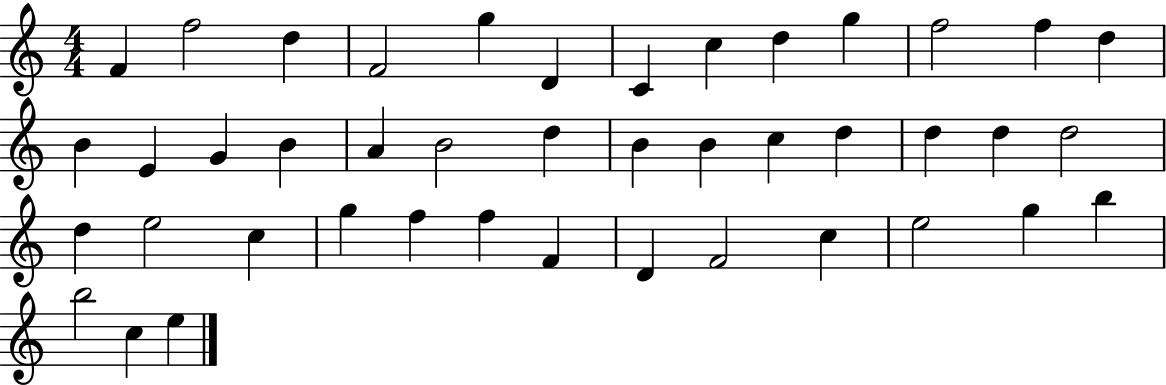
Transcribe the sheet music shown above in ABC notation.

X:1
T:
M:4/4
L:1/8
K:C
F2 f4 d2 | F4 g2 D2 | C2 c2 d2 g2 | f4 f2 d2 |
B2 E2 G2 B2 | A2 B4 d2 | B2 B2 c2 d2 | d2 d2 d4 |
d2 e4 c2 | g2 f2 f2 F2 | D2 F4 c2 | e4 g2 b2 |
b4 c2 e2 |]